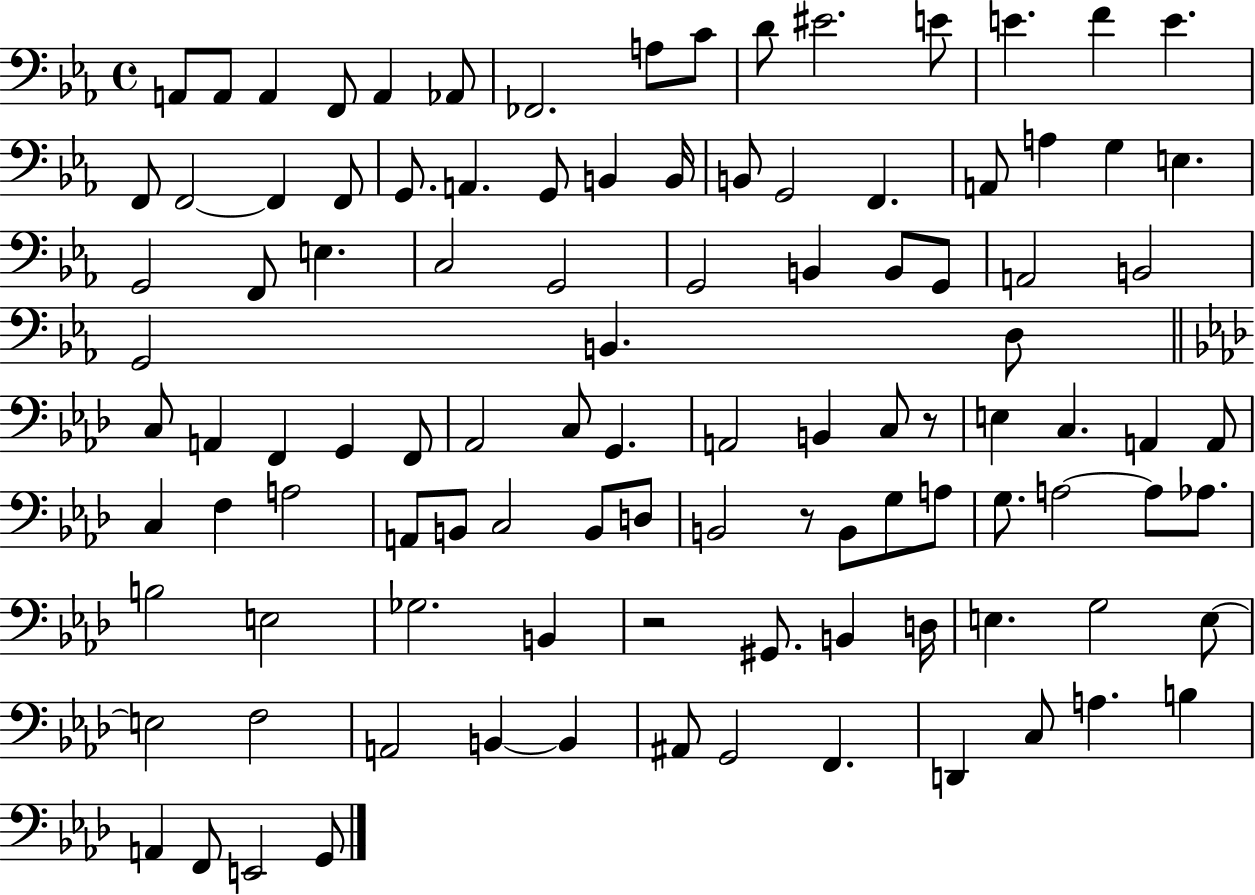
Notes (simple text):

A2/e A2/e A2/q F2/e A2/q Ab2/e Fb2/h. A3/e C4/e D4/e E#4/h. E4/e E4/q. F4/q E4/q. F2/e F2/h F2/q F2/e G2/e. A2/q. G2/e B2/q B2/s B2/e G2/h F2/q. A2/e A3/q G3/q E3/q. G2/h F2/e E3/q. C3/h G2/h G2/h B2/q B2/e G2/e A2/h B2/h G2/h B2/q. D3/e C3/e A2/q F2/q G2/q F2/e Ab2/h C3/e G2/q. A2/h B2/q C3/e R/e E3/q C3/q. A2/q A2/e C3/q F3/q A3/h A2/e B2/e C3/h B2/e D3/e B2/h R/e B2/e G3/e A3/e G3/e. A3/h A3/e Ab3/e. B3/h E3/h Gb3/h. B2/q R/h G#2/e. B2/q D3/s E3/q. G3/h E3/e E3/h F3/h A2/h B2/q B2/q A#2/e G2/h F2/q. D2/q C3/e A3/q. B3/q A2/q F2/e E2/h G2/e